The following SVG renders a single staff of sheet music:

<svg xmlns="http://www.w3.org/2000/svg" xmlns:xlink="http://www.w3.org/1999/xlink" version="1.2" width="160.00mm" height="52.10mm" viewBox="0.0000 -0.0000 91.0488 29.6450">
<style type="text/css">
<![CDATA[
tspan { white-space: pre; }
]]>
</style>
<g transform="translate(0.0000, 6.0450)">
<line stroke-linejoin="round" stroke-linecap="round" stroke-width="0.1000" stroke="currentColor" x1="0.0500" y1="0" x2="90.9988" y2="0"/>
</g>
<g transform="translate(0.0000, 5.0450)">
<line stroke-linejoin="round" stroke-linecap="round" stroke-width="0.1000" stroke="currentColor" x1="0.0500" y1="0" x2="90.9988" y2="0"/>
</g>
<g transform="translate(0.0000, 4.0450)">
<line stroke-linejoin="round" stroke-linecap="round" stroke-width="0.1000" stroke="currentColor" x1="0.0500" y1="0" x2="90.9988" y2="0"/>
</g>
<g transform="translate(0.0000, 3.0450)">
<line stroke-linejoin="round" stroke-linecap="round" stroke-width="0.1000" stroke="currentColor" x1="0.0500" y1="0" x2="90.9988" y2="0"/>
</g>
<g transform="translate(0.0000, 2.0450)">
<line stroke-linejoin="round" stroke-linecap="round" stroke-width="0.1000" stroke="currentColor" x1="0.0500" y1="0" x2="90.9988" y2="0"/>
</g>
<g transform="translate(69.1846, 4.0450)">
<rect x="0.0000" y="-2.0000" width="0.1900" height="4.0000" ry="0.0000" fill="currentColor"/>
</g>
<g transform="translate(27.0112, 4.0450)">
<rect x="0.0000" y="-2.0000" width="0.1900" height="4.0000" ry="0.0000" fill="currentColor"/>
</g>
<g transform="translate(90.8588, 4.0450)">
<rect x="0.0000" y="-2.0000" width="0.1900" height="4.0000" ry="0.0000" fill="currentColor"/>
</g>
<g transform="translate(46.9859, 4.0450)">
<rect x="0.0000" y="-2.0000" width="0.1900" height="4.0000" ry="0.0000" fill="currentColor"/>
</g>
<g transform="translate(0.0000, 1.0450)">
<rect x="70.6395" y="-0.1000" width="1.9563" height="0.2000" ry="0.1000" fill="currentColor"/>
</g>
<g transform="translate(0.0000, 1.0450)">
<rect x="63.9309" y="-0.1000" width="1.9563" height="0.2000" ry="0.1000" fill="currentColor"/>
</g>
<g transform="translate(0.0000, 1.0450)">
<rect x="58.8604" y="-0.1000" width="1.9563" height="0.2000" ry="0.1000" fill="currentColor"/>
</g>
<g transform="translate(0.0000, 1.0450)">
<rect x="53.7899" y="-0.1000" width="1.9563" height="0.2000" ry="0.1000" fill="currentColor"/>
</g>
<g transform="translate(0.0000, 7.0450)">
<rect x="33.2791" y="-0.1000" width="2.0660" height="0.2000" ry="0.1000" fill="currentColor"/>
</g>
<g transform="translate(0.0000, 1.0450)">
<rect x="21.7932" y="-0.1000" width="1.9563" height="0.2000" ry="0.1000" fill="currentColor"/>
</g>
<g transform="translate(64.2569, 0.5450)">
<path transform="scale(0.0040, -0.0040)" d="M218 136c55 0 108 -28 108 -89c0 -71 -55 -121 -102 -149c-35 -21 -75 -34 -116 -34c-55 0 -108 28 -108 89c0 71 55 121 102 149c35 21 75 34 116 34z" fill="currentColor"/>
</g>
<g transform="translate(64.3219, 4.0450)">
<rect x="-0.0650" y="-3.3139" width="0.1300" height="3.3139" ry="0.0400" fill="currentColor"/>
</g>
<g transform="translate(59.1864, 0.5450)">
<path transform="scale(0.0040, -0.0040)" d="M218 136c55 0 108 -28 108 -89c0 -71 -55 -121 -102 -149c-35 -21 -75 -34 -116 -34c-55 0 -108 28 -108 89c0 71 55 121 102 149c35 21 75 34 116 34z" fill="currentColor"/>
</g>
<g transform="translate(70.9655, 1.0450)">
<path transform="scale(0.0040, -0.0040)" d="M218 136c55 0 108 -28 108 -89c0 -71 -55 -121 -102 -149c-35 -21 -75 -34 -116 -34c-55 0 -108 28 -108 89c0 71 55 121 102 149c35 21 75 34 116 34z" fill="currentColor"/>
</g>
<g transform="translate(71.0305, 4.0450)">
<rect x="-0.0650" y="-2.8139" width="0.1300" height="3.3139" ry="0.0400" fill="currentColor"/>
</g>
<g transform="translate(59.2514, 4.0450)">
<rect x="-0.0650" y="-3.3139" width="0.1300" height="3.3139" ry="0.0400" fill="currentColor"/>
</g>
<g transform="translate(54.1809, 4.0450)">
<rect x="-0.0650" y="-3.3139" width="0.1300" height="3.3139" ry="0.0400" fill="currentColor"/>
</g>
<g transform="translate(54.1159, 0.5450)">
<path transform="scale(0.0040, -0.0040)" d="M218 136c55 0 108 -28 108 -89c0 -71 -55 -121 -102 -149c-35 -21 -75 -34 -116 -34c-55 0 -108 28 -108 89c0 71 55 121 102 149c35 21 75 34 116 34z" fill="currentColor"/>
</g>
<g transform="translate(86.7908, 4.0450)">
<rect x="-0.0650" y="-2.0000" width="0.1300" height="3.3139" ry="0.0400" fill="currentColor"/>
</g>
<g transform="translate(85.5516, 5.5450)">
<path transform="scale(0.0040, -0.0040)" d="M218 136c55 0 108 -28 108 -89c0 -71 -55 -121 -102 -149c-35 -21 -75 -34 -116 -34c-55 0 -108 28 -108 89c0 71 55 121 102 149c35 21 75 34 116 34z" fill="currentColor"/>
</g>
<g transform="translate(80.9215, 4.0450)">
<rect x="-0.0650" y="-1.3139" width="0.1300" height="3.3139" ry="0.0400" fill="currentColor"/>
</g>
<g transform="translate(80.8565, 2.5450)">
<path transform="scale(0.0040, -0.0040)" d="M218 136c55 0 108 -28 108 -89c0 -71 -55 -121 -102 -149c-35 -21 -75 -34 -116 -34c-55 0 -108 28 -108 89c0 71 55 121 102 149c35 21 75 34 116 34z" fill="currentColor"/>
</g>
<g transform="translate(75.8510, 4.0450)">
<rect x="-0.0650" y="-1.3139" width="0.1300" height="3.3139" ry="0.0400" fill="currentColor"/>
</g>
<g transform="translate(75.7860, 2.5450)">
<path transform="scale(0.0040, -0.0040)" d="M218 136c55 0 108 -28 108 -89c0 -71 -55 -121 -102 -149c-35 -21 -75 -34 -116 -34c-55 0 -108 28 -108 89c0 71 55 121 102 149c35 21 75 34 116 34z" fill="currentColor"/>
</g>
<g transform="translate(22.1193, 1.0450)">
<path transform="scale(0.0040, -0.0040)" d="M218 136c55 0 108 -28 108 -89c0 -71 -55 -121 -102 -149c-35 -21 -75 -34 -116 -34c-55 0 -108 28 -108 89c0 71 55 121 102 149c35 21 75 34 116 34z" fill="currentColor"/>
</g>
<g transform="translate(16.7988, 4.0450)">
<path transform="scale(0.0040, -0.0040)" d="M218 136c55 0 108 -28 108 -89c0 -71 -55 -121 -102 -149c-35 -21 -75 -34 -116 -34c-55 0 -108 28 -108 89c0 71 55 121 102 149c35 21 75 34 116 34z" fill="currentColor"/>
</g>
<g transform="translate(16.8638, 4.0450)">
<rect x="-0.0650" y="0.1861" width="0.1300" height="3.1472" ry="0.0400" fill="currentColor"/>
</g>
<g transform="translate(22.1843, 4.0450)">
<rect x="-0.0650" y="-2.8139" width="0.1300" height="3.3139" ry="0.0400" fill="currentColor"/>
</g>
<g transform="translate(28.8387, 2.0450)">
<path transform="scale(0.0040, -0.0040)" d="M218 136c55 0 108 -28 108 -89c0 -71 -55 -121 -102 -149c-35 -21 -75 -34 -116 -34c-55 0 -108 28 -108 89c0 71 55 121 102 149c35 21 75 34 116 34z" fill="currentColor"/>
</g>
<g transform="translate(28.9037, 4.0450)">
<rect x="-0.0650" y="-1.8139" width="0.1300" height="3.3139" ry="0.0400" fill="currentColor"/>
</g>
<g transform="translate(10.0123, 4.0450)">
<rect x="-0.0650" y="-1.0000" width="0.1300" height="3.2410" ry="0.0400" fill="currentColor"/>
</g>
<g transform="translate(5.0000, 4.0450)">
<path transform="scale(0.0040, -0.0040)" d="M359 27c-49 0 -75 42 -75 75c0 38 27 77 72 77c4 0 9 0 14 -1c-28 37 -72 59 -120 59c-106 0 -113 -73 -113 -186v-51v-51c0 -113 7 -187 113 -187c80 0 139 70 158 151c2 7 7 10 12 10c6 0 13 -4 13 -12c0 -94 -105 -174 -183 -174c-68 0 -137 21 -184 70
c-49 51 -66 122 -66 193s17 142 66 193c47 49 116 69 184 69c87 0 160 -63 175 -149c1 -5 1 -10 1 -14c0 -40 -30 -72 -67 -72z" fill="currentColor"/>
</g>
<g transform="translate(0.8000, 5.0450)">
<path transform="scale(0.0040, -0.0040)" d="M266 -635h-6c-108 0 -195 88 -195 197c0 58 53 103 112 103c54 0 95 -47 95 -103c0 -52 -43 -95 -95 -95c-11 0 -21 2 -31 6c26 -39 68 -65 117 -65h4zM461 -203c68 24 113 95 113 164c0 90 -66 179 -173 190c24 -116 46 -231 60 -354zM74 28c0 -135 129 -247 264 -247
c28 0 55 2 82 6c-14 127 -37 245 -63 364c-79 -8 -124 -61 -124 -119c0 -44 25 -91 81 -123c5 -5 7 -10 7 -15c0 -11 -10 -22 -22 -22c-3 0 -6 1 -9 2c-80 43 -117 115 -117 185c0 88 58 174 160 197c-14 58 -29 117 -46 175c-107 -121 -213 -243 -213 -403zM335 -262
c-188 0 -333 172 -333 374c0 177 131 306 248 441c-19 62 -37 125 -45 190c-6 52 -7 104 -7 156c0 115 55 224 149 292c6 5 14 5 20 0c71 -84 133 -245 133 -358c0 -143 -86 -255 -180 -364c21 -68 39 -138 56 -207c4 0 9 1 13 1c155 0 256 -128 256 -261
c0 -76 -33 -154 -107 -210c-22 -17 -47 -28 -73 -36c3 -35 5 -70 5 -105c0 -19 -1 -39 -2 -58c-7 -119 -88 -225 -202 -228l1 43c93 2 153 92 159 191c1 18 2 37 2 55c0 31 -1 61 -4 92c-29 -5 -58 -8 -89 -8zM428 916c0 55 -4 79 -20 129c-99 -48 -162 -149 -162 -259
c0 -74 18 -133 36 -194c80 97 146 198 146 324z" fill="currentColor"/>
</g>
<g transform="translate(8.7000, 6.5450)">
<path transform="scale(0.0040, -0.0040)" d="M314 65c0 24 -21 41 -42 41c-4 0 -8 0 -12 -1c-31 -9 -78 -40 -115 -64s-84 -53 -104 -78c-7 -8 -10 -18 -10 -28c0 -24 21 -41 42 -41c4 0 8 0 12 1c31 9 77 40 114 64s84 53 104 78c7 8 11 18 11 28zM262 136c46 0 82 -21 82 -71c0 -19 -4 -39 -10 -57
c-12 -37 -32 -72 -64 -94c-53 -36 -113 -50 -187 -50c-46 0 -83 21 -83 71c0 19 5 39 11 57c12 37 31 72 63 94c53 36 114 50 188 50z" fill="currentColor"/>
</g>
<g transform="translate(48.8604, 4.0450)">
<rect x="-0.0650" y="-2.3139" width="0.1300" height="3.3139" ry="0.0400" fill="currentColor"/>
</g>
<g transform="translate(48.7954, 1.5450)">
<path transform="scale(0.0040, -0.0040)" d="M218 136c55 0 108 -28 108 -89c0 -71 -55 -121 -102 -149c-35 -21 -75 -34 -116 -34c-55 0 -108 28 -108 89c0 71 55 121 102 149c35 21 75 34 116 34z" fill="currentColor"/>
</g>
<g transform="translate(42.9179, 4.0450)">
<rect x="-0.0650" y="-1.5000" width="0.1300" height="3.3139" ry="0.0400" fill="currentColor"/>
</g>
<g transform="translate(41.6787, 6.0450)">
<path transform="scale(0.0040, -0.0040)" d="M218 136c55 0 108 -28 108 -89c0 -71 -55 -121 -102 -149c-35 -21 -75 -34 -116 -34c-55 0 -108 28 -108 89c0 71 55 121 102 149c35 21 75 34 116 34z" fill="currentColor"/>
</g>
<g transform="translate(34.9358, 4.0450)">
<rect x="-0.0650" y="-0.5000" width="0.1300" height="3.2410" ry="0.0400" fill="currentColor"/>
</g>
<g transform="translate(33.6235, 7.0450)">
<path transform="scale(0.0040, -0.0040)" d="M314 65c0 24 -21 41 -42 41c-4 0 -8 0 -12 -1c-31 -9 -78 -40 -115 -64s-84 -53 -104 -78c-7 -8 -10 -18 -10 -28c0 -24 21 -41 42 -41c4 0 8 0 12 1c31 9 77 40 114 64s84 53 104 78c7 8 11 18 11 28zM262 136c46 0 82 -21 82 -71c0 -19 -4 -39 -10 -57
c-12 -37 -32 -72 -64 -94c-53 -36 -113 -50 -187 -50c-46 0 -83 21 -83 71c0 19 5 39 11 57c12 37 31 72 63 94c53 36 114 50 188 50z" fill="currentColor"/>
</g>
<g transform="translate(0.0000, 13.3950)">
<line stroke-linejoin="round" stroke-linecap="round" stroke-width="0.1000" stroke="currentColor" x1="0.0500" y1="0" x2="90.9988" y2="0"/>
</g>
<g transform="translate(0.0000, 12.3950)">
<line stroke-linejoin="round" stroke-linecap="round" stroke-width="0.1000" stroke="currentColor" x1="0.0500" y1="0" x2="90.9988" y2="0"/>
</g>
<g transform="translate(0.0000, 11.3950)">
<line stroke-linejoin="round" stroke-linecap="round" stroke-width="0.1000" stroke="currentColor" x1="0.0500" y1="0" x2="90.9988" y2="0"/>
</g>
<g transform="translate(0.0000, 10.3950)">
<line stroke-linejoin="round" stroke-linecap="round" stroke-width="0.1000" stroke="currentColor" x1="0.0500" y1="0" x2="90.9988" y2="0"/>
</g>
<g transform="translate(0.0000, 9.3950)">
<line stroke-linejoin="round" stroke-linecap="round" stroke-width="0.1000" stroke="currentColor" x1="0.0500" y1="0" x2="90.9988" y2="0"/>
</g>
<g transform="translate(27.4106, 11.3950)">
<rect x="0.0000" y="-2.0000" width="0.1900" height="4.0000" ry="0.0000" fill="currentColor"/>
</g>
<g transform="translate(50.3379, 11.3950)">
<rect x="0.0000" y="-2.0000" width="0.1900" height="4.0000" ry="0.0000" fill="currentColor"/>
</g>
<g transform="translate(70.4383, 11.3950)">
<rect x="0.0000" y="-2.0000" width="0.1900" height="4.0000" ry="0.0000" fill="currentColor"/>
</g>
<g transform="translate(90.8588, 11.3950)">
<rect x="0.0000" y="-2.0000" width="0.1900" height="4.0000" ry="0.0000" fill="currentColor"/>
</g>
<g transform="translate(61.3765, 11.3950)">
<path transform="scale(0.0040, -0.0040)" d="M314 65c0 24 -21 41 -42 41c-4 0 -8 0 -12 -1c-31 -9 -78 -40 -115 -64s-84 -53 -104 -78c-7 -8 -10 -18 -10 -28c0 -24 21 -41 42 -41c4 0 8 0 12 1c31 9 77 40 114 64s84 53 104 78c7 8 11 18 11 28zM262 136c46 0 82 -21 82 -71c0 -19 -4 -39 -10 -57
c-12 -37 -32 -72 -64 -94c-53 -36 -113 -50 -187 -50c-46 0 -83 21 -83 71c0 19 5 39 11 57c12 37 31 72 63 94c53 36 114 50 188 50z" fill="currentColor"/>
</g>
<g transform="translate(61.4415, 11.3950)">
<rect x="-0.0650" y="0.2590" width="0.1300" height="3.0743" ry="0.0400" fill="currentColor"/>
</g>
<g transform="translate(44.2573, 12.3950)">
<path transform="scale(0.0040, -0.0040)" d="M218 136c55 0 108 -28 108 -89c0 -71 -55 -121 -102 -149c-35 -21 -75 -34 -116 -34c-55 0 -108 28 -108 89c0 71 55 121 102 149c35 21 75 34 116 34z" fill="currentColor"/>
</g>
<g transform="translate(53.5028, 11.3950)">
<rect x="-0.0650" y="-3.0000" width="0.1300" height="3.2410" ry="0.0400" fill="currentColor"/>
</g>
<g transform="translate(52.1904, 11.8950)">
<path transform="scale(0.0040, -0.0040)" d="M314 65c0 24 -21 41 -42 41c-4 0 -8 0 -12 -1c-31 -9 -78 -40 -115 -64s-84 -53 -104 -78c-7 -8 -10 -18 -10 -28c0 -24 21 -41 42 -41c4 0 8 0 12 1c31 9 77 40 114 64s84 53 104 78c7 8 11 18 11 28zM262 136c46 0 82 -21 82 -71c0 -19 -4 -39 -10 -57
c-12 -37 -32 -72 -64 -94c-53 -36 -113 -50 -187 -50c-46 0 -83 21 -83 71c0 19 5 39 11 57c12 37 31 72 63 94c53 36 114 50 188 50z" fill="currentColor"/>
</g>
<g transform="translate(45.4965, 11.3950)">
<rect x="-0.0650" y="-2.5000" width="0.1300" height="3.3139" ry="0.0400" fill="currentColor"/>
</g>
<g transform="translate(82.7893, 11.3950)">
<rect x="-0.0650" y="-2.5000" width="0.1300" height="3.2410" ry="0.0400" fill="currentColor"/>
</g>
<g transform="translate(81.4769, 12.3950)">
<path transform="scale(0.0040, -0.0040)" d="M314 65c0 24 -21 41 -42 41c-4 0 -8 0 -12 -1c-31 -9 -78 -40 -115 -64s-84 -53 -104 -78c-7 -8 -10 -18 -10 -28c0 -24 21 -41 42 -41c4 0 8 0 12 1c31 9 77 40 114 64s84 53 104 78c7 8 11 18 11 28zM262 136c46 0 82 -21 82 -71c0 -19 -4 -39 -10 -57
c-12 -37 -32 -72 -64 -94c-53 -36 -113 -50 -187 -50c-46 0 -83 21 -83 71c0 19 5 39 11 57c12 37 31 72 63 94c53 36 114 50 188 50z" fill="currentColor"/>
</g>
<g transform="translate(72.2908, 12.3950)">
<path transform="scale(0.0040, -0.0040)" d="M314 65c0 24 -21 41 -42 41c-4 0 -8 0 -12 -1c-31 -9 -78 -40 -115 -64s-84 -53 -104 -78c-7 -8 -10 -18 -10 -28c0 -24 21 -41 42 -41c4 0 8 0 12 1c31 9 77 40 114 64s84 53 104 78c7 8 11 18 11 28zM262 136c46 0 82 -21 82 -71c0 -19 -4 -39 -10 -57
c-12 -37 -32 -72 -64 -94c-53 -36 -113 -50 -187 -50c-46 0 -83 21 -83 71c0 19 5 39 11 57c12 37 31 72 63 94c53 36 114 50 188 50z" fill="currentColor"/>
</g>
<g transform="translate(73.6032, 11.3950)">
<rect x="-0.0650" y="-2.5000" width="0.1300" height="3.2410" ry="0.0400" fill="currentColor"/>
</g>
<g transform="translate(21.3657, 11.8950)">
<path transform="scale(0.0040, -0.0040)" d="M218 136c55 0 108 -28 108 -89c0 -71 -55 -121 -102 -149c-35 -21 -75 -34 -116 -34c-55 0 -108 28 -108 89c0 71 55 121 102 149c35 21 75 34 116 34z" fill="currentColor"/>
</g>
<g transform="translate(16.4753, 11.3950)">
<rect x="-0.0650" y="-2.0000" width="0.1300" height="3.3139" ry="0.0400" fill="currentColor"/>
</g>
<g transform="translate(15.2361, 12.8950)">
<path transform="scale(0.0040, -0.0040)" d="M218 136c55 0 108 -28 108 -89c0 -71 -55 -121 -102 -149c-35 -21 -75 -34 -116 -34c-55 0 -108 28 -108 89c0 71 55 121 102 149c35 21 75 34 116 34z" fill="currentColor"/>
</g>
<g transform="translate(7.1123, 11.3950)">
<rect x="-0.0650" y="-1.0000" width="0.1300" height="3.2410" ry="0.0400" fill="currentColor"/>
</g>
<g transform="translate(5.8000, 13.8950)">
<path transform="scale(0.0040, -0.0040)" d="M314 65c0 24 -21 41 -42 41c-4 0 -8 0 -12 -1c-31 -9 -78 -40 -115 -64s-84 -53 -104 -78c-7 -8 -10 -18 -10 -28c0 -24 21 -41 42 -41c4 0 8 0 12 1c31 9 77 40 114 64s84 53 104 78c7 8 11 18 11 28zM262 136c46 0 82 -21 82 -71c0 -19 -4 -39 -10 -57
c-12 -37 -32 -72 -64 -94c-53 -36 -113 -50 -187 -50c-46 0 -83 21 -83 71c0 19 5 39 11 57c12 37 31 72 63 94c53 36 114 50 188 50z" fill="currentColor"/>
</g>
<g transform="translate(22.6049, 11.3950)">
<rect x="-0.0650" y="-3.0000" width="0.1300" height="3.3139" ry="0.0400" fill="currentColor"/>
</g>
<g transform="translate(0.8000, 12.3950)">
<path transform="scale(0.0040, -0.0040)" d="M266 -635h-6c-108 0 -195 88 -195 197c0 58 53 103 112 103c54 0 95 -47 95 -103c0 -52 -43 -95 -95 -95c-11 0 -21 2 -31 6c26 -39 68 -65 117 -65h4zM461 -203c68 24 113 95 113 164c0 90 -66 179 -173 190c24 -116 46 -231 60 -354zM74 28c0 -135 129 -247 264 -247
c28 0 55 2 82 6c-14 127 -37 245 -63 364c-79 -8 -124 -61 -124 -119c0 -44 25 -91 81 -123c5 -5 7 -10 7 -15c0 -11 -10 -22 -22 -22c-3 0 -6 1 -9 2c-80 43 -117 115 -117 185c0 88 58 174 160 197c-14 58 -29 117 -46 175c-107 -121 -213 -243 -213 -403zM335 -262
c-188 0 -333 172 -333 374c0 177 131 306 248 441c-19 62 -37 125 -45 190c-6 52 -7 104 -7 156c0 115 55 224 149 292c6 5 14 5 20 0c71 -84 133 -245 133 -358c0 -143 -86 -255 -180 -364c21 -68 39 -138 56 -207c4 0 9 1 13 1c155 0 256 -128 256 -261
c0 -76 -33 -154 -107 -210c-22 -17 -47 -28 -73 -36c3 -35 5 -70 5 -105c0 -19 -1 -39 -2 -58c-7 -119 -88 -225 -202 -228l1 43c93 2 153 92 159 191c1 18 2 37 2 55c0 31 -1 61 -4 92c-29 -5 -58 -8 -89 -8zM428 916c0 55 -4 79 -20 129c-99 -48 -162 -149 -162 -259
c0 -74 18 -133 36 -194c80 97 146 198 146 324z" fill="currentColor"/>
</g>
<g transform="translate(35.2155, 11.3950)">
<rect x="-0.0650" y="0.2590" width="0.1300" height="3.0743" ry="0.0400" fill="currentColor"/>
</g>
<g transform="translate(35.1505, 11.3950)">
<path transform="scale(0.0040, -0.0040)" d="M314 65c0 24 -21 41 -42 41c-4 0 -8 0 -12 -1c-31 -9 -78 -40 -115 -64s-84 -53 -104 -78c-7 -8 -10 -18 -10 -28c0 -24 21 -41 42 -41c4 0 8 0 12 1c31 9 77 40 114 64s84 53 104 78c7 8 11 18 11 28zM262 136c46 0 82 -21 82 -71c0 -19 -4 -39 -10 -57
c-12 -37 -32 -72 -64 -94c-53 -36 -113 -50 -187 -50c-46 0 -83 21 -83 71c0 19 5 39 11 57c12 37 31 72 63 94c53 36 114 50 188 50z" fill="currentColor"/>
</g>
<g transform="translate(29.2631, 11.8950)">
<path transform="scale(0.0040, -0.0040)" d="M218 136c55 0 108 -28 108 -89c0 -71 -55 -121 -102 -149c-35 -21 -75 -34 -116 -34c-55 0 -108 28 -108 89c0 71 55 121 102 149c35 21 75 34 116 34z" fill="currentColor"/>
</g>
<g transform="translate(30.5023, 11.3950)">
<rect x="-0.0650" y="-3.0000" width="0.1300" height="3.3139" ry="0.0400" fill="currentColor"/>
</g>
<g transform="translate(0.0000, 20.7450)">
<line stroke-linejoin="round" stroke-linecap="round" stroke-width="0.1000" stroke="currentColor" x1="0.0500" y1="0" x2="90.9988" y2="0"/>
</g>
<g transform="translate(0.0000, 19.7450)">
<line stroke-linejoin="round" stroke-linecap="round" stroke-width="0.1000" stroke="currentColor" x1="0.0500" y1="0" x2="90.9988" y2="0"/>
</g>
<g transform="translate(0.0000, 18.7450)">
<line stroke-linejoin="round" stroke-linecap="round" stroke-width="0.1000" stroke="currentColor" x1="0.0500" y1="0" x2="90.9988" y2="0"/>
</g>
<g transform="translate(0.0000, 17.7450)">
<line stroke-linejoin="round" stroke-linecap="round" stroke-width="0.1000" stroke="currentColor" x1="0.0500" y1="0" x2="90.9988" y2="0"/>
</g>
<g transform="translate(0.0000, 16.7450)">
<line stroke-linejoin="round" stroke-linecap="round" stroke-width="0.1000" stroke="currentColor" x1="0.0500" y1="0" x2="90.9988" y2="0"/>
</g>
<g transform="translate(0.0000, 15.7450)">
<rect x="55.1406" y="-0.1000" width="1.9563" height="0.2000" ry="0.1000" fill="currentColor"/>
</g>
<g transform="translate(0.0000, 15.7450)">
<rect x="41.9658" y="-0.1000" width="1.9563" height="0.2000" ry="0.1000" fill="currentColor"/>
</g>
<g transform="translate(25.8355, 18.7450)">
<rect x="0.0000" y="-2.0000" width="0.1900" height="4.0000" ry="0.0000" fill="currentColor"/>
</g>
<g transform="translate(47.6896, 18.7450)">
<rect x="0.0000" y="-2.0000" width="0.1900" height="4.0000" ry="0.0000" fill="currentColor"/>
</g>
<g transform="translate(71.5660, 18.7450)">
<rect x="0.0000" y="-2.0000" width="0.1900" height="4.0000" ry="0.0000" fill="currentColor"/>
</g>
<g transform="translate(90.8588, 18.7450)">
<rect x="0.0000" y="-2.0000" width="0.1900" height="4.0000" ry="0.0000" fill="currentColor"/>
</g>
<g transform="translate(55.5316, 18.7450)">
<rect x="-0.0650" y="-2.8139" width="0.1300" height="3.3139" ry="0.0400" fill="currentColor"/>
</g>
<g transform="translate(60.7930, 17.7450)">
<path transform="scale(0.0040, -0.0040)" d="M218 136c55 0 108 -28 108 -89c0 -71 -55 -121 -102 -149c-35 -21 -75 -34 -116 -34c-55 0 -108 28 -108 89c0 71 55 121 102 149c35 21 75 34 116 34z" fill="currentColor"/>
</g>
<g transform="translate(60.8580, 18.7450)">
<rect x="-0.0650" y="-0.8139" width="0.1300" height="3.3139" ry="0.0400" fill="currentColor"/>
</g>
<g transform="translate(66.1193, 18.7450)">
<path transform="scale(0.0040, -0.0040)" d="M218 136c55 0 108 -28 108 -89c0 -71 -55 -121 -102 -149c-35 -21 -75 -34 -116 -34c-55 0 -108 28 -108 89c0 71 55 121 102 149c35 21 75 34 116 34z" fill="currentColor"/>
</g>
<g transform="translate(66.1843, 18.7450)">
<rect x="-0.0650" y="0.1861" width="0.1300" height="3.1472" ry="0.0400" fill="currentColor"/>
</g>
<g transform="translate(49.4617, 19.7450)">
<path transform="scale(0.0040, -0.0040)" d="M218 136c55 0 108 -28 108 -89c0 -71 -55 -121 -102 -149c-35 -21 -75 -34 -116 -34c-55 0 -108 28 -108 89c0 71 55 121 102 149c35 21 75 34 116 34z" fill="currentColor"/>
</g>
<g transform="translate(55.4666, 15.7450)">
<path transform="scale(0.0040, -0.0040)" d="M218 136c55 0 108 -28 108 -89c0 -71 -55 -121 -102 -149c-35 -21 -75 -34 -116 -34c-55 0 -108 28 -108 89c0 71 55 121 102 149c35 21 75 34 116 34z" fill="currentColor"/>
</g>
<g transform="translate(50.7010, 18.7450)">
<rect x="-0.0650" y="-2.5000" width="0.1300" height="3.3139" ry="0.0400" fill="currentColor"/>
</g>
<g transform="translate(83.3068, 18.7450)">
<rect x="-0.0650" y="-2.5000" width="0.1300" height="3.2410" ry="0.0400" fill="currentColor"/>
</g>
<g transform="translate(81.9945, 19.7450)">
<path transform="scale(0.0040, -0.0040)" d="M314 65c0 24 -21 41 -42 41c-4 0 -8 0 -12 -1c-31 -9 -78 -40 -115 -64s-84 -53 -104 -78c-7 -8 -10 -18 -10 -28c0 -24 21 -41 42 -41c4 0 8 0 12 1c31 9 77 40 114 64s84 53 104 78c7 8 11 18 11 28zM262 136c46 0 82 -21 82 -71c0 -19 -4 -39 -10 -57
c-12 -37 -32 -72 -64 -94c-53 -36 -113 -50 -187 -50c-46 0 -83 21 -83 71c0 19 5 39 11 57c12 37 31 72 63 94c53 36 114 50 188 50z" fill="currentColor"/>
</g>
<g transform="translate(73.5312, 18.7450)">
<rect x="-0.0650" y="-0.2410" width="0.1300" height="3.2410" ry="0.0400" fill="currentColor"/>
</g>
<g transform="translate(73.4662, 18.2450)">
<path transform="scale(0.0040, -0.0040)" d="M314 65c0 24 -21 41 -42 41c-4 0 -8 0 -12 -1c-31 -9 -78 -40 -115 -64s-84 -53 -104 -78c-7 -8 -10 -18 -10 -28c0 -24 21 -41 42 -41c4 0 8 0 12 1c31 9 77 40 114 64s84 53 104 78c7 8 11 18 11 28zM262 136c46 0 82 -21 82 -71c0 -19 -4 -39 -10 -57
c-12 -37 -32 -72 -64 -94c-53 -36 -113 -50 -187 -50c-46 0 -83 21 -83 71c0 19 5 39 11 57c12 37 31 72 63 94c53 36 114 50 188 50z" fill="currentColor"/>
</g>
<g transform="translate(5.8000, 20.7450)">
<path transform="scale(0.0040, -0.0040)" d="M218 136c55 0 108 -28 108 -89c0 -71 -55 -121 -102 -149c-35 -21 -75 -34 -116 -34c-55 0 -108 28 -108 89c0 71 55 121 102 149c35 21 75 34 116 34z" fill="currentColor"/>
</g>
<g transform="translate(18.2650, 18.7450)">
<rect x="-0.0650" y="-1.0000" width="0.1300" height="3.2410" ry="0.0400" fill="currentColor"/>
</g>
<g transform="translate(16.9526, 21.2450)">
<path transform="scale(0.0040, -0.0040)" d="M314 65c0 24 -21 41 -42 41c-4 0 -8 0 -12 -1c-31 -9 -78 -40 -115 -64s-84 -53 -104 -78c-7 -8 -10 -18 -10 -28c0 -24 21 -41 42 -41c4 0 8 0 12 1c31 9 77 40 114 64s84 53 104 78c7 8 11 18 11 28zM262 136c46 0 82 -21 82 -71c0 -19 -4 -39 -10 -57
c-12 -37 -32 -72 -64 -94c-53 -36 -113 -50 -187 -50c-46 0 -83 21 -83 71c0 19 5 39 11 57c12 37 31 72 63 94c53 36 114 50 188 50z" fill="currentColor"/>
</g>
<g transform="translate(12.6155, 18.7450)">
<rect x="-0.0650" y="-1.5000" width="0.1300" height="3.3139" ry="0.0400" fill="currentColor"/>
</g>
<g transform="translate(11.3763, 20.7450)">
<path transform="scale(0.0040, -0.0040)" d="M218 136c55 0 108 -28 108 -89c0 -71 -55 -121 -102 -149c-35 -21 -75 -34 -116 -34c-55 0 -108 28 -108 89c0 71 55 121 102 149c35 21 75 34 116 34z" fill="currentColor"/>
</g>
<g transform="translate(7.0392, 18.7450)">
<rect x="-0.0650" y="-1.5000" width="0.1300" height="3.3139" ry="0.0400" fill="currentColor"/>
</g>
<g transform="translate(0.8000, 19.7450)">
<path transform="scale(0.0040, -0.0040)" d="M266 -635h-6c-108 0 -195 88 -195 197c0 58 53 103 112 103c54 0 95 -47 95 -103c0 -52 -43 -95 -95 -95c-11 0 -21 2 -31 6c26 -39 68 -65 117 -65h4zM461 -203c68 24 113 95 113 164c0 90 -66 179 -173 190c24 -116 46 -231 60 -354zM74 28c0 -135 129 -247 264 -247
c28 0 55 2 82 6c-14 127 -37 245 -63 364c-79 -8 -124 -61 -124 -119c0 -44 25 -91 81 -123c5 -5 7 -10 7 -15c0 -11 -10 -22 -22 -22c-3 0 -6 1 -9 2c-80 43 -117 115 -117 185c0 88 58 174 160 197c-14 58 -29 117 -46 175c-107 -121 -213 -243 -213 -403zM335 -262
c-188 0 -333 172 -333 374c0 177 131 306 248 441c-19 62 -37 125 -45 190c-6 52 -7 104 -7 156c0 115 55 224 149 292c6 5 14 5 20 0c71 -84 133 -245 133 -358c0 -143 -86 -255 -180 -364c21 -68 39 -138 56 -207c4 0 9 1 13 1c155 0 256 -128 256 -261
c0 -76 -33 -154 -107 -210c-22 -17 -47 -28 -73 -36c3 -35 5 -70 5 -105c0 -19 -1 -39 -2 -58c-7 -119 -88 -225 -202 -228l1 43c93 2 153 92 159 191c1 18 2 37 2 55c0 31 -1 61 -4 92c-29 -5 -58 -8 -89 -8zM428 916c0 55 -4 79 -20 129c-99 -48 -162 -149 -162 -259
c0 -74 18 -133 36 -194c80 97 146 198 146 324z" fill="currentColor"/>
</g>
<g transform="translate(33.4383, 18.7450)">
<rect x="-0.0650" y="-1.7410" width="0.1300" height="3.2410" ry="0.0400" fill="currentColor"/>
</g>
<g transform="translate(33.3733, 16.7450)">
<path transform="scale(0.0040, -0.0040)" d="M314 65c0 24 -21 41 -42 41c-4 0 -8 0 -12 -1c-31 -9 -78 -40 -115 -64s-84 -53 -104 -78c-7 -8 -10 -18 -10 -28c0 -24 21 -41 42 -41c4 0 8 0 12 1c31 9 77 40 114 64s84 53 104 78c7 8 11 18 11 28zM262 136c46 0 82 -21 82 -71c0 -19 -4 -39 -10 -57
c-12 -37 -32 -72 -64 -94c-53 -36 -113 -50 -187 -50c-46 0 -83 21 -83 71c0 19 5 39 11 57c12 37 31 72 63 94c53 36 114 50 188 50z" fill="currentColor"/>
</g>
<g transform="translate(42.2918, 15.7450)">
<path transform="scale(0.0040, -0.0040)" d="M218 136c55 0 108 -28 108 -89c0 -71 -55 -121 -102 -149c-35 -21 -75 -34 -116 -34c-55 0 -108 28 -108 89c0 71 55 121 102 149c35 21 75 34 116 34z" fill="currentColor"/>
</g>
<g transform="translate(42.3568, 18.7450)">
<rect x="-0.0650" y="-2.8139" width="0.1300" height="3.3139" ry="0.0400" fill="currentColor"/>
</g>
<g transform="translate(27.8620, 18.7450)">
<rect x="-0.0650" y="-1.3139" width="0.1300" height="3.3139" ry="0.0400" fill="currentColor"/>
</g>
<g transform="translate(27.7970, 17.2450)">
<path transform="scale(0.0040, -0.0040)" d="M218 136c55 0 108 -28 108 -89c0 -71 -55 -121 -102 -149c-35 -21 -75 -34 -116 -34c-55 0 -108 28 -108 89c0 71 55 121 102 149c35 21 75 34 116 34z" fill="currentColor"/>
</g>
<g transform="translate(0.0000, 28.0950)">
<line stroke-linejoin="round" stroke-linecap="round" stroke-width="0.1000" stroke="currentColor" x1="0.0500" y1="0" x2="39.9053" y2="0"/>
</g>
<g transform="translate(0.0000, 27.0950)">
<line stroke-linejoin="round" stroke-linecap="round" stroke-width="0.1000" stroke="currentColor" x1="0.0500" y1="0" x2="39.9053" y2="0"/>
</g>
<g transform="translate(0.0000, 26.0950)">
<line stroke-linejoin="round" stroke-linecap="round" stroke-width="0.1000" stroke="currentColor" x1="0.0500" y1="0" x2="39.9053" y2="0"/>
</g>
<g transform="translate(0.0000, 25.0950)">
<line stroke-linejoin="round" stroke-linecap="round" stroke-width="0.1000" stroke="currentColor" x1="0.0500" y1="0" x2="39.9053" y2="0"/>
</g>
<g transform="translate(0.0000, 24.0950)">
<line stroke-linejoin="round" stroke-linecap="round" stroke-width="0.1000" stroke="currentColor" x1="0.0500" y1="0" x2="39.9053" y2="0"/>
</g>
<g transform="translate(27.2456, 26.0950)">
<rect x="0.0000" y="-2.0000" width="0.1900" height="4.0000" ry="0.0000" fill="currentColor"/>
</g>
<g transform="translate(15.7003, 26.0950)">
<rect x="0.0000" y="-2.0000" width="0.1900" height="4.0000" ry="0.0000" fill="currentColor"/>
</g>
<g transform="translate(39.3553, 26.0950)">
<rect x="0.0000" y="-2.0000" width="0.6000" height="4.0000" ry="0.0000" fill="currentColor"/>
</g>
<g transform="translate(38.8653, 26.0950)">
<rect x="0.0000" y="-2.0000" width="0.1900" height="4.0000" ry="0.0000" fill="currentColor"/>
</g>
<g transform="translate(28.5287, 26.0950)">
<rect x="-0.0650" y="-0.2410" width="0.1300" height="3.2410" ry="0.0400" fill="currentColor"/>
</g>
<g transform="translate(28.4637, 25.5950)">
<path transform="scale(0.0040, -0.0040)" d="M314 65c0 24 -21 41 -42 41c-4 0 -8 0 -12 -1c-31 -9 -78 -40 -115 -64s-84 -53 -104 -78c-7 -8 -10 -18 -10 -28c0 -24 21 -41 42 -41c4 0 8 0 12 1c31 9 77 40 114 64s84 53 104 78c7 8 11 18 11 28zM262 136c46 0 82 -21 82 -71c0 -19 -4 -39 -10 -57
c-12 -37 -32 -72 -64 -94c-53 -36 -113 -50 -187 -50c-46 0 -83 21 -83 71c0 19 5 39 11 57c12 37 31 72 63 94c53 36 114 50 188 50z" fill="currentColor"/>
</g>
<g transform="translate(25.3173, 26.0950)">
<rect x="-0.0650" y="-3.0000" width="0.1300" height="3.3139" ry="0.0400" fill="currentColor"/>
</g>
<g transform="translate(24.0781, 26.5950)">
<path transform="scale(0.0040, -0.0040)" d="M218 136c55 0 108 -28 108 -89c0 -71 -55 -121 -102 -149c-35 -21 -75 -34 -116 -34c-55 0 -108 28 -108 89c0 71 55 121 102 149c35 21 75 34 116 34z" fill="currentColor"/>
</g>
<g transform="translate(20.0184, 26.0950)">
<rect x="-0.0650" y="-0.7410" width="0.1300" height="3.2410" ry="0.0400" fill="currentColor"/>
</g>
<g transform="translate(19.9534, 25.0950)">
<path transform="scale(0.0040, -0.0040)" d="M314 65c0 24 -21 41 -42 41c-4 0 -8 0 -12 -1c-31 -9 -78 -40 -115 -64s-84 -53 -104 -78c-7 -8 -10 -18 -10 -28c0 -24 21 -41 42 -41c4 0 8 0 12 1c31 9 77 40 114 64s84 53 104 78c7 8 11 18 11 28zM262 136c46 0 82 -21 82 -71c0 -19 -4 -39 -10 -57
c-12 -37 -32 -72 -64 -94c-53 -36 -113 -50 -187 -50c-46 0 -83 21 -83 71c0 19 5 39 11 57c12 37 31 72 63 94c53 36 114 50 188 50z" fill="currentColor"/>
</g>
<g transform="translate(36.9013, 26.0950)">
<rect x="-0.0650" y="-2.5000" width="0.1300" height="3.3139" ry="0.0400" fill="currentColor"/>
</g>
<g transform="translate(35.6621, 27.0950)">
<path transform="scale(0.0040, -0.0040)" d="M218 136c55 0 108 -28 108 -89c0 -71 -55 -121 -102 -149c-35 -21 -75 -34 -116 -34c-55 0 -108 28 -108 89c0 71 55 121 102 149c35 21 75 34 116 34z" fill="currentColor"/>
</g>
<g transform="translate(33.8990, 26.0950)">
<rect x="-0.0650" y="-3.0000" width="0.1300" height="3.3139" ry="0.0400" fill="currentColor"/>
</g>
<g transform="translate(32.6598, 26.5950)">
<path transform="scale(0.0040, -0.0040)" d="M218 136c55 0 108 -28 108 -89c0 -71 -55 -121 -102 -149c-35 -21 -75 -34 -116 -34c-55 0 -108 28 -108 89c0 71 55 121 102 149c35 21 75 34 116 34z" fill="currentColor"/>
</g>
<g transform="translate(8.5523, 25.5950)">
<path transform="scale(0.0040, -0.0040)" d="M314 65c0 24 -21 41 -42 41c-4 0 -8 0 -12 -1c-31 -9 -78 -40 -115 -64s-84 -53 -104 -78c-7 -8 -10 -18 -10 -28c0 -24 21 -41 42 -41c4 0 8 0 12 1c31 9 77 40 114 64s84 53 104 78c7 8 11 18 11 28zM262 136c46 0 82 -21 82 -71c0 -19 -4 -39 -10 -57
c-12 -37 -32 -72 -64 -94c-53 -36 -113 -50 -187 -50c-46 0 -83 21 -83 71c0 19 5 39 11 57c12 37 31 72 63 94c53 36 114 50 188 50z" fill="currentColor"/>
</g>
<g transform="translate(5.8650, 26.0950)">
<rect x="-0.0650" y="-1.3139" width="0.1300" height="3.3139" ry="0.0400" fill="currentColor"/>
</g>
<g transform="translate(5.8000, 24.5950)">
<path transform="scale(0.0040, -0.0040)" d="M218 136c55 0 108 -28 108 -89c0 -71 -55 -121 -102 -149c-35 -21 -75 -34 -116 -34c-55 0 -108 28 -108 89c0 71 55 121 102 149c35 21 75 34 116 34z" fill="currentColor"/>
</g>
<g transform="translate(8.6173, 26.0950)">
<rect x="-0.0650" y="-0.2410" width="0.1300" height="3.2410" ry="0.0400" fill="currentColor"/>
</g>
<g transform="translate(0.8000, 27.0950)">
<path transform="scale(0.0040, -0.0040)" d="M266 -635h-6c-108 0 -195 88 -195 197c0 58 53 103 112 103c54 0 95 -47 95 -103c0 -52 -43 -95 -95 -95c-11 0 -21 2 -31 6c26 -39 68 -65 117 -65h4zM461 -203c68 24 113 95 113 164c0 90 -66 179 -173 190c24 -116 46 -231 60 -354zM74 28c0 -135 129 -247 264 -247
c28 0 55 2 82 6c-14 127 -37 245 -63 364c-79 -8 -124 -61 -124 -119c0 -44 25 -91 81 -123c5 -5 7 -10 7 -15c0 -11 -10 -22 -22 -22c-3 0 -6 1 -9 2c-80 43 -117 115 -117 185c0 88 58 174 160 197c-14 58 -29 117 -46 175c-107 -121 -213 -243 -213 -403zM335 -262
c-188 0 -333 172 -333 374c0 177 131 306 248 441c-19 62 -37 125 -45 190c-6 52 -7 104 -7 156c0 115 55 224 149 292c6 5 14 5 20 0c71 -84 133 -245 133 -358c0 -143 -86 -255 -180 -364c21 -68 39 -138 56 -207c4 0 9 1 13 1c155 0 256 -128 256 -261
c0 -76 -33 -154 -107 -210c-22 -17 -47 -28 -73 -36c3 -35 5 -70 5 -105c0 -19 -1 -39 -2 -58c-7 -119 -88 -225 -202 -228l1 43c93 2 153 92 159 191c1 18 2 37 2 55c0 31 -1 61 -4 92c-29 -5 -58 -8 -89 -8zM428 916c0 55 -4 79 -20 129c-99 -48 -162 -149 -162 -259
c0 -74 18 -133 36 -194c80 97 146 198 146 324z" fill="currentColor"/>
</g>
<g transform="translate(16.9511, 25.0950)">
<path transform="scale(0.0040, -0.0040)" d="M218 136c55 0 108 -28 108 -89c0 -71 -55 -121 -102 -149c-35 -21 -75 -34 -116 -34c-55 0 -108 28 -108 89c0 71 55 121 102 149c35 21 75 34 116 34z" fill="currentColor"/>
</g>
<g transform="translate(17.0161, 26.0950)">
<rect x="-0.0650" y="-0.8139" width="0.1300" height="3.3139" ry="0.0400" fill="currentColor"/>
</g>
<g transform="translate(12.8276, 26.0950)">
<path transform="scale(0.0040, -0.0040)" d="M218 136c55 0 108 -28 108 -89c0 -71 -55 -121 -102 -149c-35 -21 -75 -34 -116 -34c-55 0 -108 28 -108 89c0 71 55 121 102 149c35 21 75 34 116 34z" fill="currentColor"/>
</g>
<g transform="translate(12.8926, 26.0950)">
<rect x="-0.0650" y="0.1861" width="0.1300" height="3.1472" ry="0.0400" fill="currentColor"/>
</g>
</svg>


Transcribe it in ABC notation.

X:1
T:
M:C
L:1/8
K:C
D4 B2 a2 | f2 C4 E2 | g2 b2 b2 b2 | a2 e2 e2 F2 |
D4 F2 A2 | A2 B4 G2 | A4 B4 | G4 G4 |
E2 E2 D4 | e2 f4 a2 | G2 a2 d2 B2 | c4 G4 |
e2 c4 B2 | d2 d4 A2 | c4 A2 G2 |]